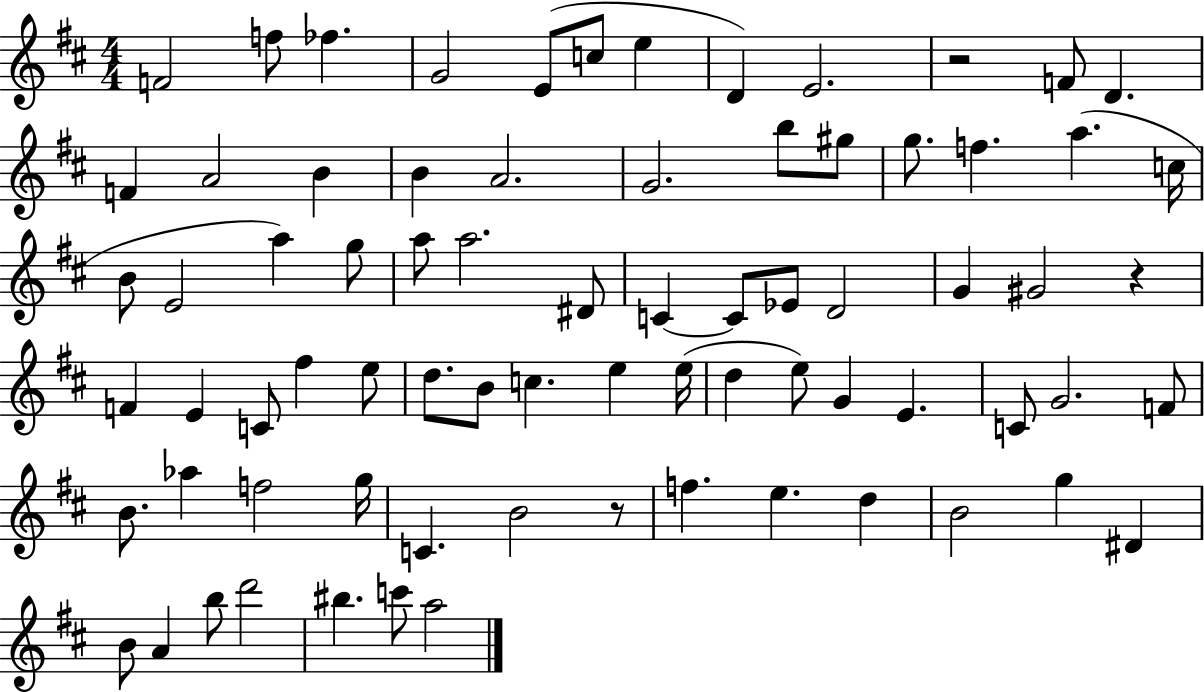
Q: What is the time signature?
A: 4/4